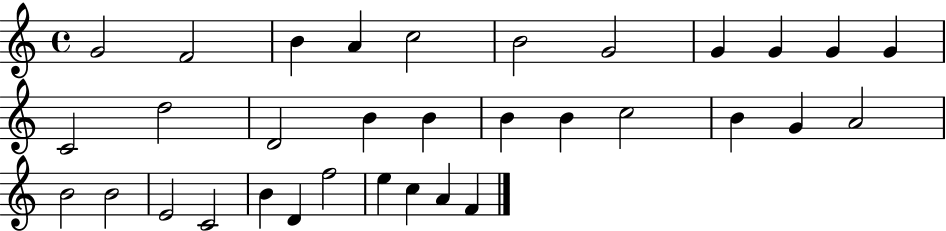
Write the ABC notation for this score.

X:1
T:
M:C
L:1/8
K:C
G4 F4 | B2 A2 c4 | B4 G4 | G2 G2 G2 G2 |
C4 d4 | D4 B2 B2 | B2 B2 c4 | B2 G2 A4 |
B4 B4 | E4 C4 | B2 D2 f4 | e2 c2 A2 F2 |]